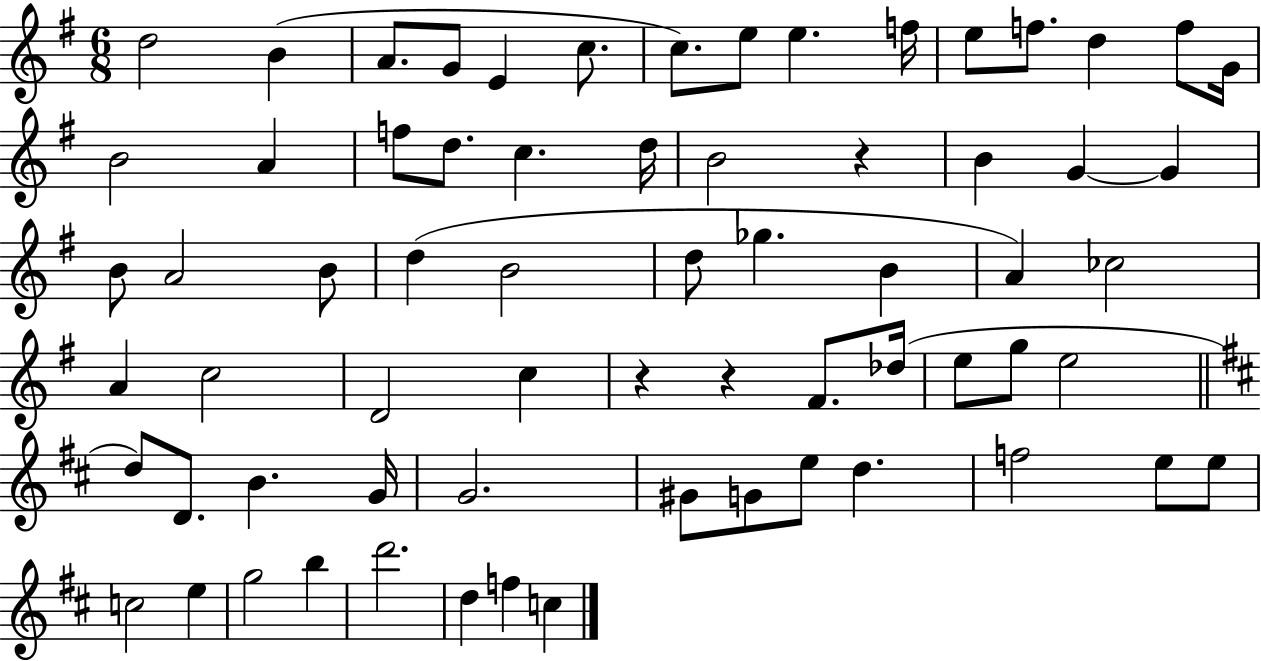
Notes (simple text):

D5/h B4/q A4/e. G4/e E4/q C5/e. C5/e. E5/e E5/q. F5/s E5/e F5/e. D5/q F5/e G4/s B4/h A4/q F5/e D5/e. C5/q. D5/s B4/h R/q B4/q G4/q G4/q B4/e A4/h B4/e D5/q B4/h D5/e Gb5/q. B4/q A4/q Cb5/h A4/q C5/h D4/h C5/q R/q R/q F#4/e. Db5/s E5/e G5/e E5/h D5/e D4/e. B4/q. G4/s G4/h. G#4/e G4/e E5/e D5/q. F5/h E5/e E5/e C5/h E5/q G5/h B5/q D6/h. D5/q F5/q C5/q